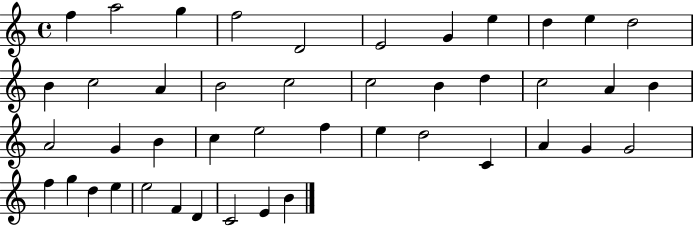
F5/q A5/h G5/q F5/h D4/h E4/h G4/q E5/q D5/q E5/q D5/h B4/q C5/h A4/q B4/h C5/h C5/h B4/q D5/q C5/h A4/q B4/q A4/h G4/q B4/q C5/q E5/h F5/q E5/q D5/h C4/q A4/q G4/q G4/h F5/q G5/q D5/q E5/q E5/h F4/q D4/q C4/h E4/q B4/q